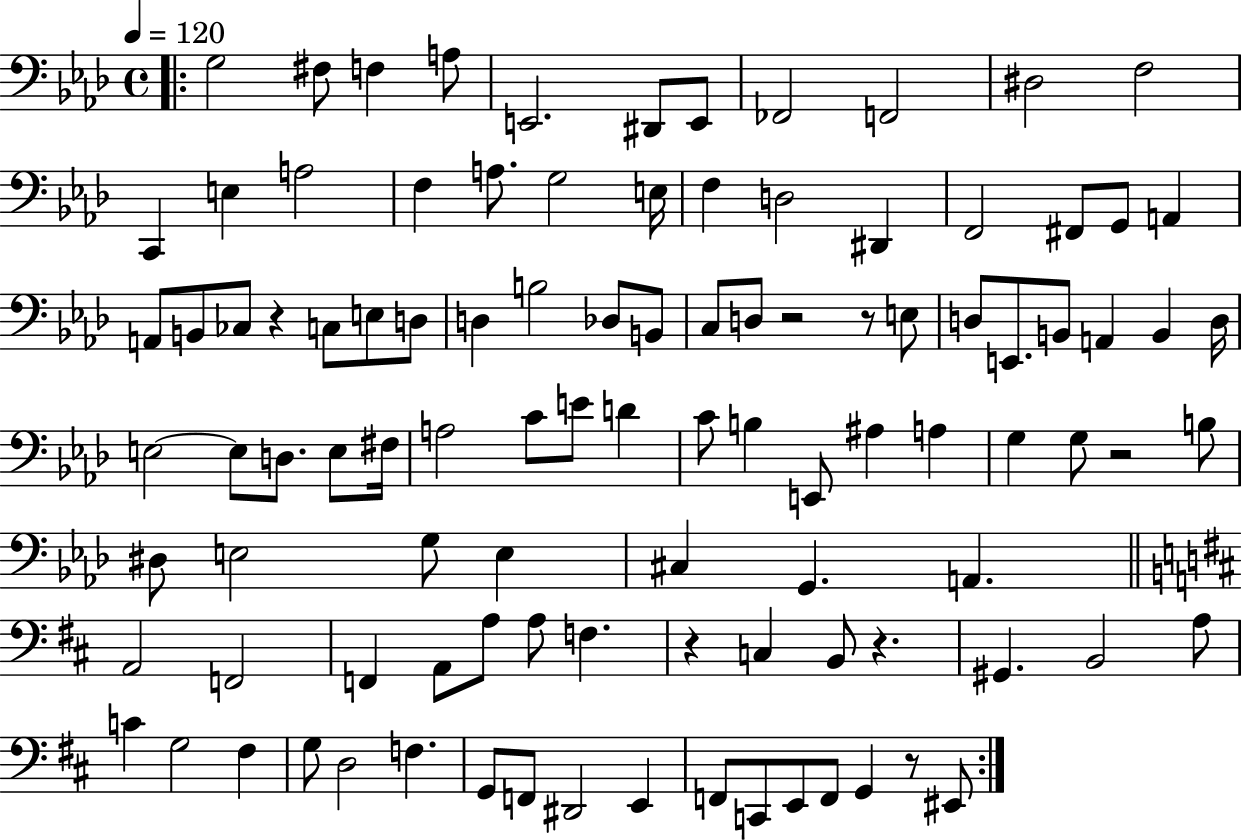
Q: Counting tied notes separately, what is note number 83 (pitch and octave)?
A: F#3